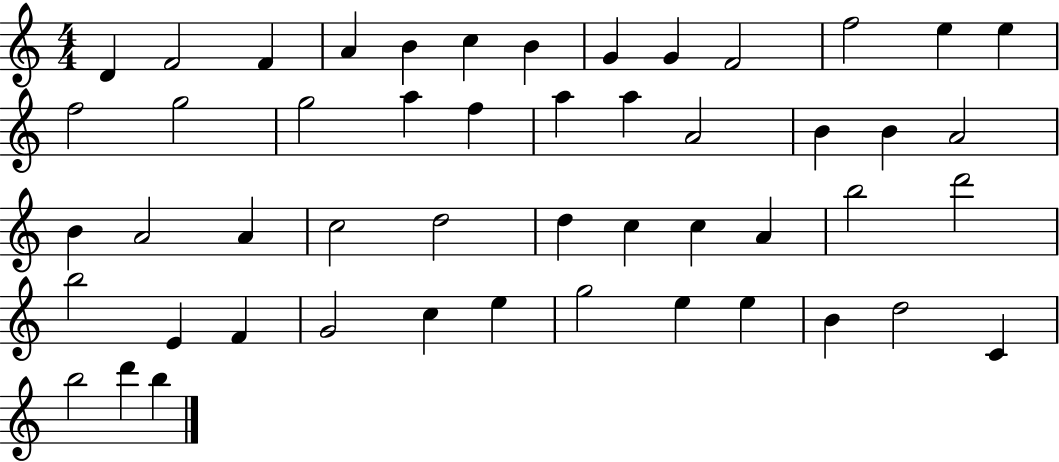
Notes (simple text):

D4/q F4/h F4/q A4/q B4/q C5/q B4/q G4/q G4/q F4/h F5/h E5/q E5/q F5/h G5/h G5/h A5/q F5/q A5/q A5/q A4/h B4/q B4/q A4/h B4/q A4/h A4/q C5/h D5/h D5/q C5/q C5/q A4/q B5/h D6/h B5/h E4/q F4/q G4/h C5/q E5/q G5/h E5/q E5/q B4/q D5/h C4/q B5/h D6/q B5/q